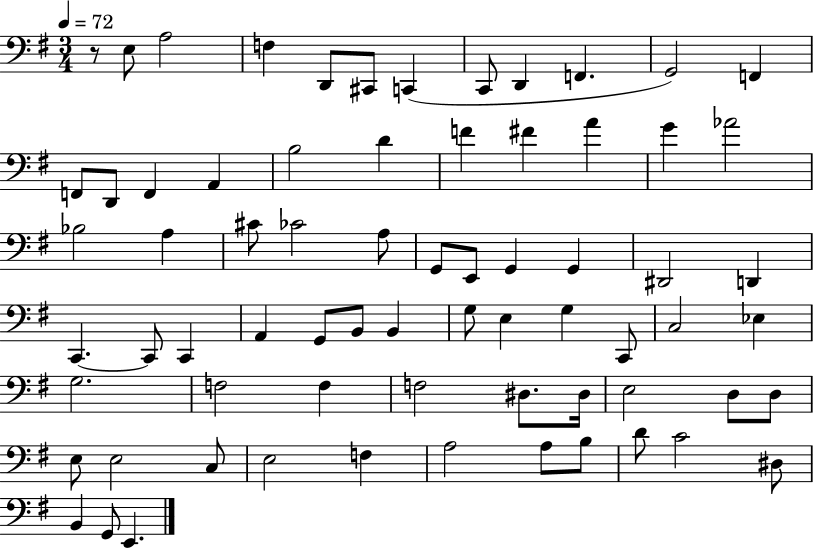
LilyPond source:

{
  \clef bass
  \numericTimeSignature
  \time 3/4
  \key g \major
  \tempo 4 = 72
  r8 e8 a2 | f4 d,8 cis,8 c,4( | c,8 d,4 f,4. | g,2) f,4 | \break f,8 d,8 f,4 a,4 | b2 d'4 | f'4 fis'4 a'4 | g'4 aes'2 | \break bes2 a4 | cis'8 ces'2 a8 | g,8 e,8 g,4 g,4 | dis,2 d,4 | \break c,4.~ c,8 c,4 | a,4 g,8 b,8 b,4 | g8 e4 g4 c,8 | c2 ees4 | \break g2. | f2 f4 | f2 dis8. dis16 | e2 d8 d8 | \break e8 e2 c8 | e2 f4 | a2 a8 b8 | d'8 c'2 dis8 | \break b,4 g,8 e,4. | \bar "|."
}